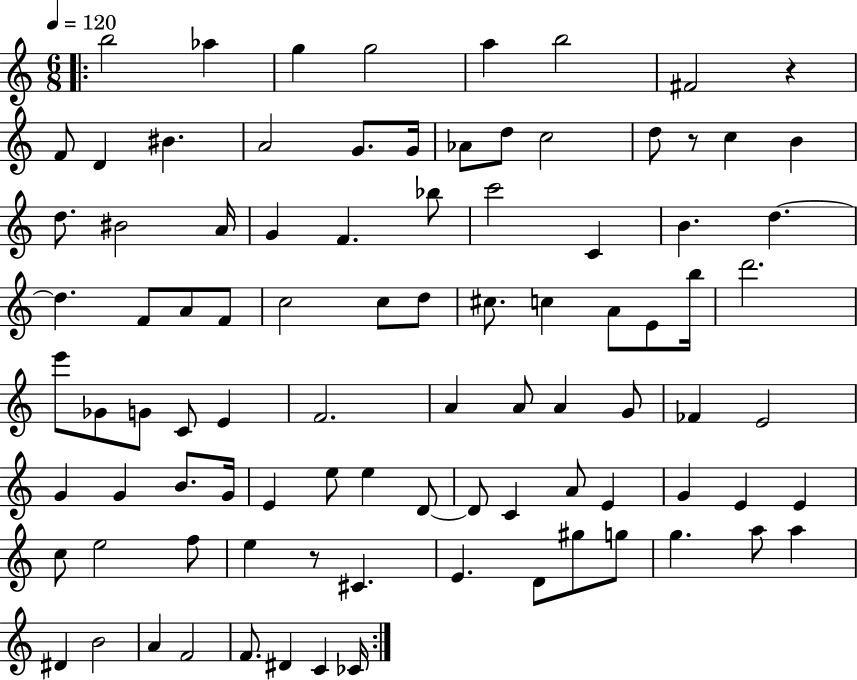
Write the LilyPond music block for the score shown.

{
  \clef treble
  \numericTimeSignature
  \time 6/8
  \key c \major
  \tempo 4 = 120
  \repeat volta 2 { \bar ".|:" b''2 aes''4 | g''4 g''2 | a''4 b''2 | fis'2 r4 | \break f'8 d'4 bis'4. | a'2 g'8. g'16 | aes'8 d''8 c''2 | d''8 r8 c''4 b'4 | \break d''8. bis'2 a'16 | g'4 f'4. bes''8 | c'''2 c'4 | b'4. d''4.~ | \break d''4. f'8 a'8 f'8 | c''2 c''8 d''8 | cis''8. c''4 a'8 e'8 b''16 | d'''2. | \break e'''8 ges'8 g'8 c'8 e'4 | f'2. | a'4 a'8 a'4 g'8 | fes'4 e'2 | \break g'4 g'4 b'8. g'16 | e'4 e''8 e''4 d'8~ | d'8 c'4 a'8 e'4 | g'4 e'4 e'4 | \break c''8 e''2 f''8 | e''4 r8 cis'4. | e'4. d'8 gis''8 g''8 | g''4. a''8 a''4 | \break dis'4 b'2 | a'4 f'2 | f'8. dis'4 c'4 ces'16 | }
}